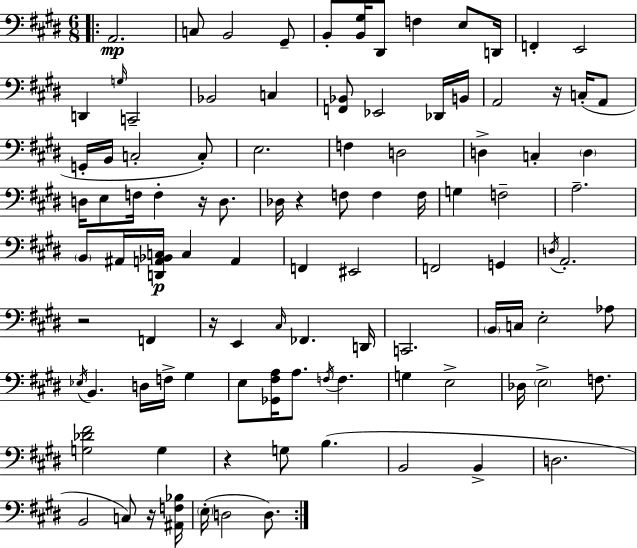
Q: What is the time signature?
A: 6/8